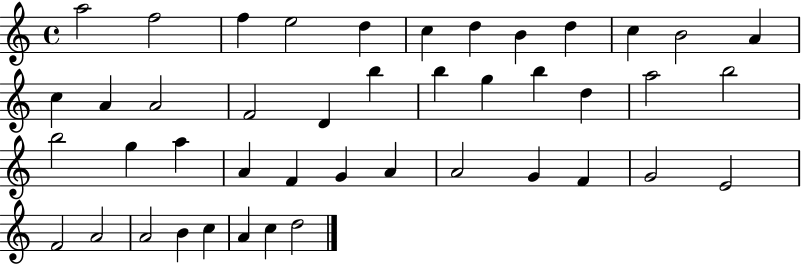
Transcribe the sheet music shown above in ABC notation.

X:1
T:
M:C
L:1/8
K:C
a4 f4 | f2 e4 d2 | c2 d2 B2 d2 | c2 B4 A2 |
c2 A2 A4 | F4 D2 b2 | b2 g2 b2 d2 | a4 b4 |
b4 g2 a2 | A2 F2 G2 A2 | A4 G2 F2 | G4 E4 |
F4 A4 | A4 B2 c2 | A2 c2 d4 |]